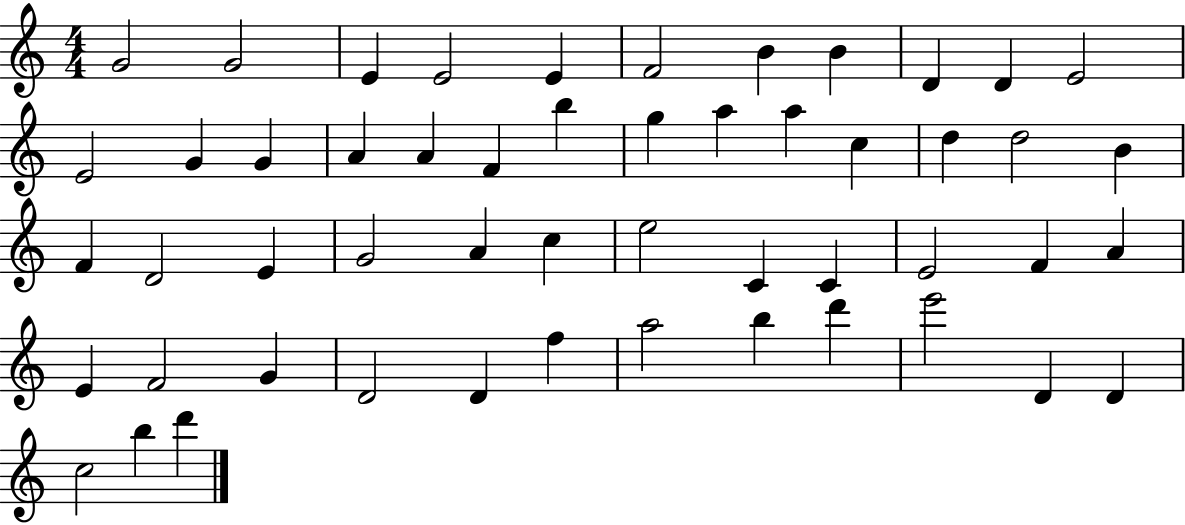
X:1
T:
M:4/4
L:1/8
K:C
G4 G4 | E2 E4 E2 | F4 B2 B2 | D2 D2 E4 |
E4 G2 G2 | A2 A2 F2 b2 | g2 a2 a2 c2 | d2 d4 B2 |
F2 D4 E2 | G4 A2 c2 | e4 C2 C2 | E4 F2 A2 |
E2 F4 G2 | D4 D2 f2 | a4 b2 d'2 | e'4 D2 D2 |
c4 b2 d'2 |]